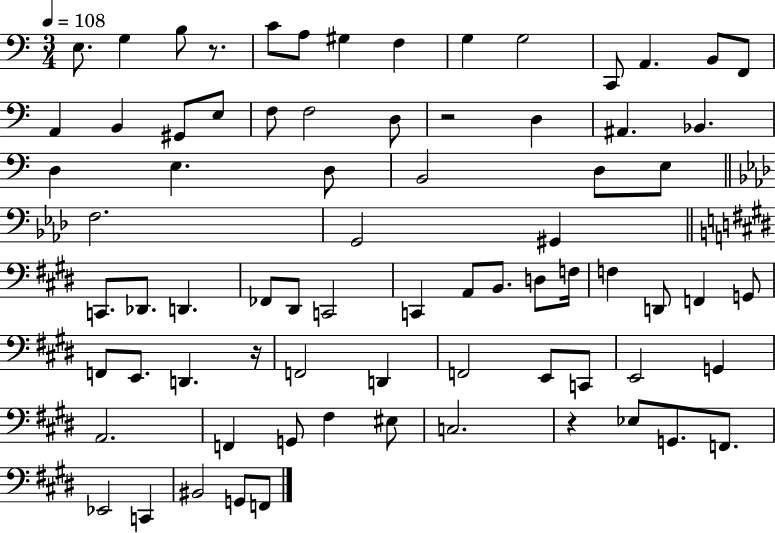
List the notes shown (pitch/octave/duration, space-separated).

E3/e. G3/q B3/e R/e. C4/e A3/e G#3/q F3/q G3/q G3/h C2/e A2/q. B2/e F2/e A2/q B2/q G#2/e E3/e F3/e F3/h D3/e R/h D3/q A#2/q. Bb2/q. D3/q E3/q. D3/e B2/h D3/e E3/e F3/h. G2/h G#2/q C2/e. Db2/e. D2/q. Fb2/e D#2/e C2/h C2/q A2/e B2/e. D3/e F3/s F3/q D2/e F2/q G2/e F2/e E2/e. D2/q. R/s F2/h D2/q F2/h E2/e C2/e E2/h G2/q A2/h. F2/q G2/e F#3/q E#3/e C3/h. R/q Eb3/e G2/e. F2/e. Eb2/h C2/q B#2/h G2/e F2/e